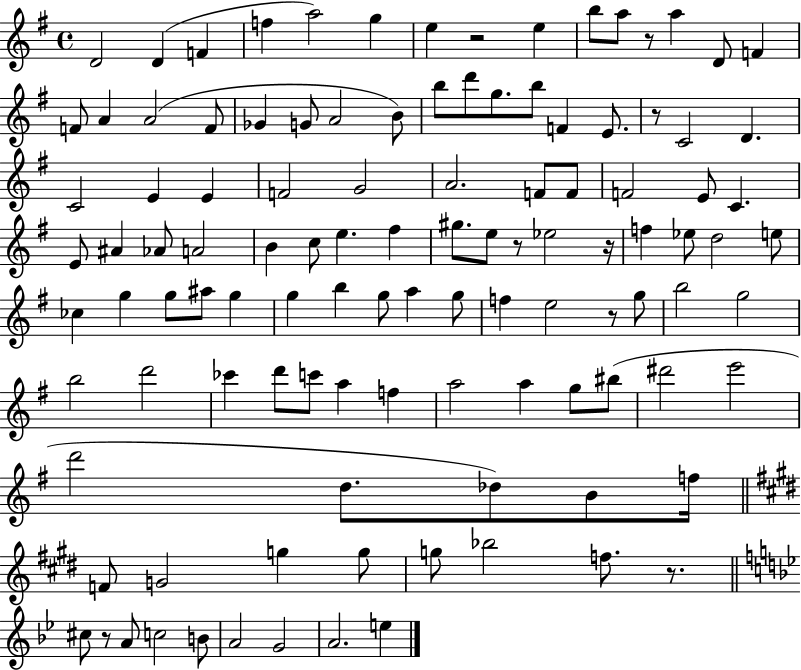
{
  \clef treble
  \time 4/4
  \defaultTimeSignature
  \key g \major
  d'2 d'4( f'4 | f''4 a''2) g''4 | e''4 r2 e''4 | b''8 a''8 r8 a''4 d'8 f'4 | \break f'8 a'4 a'2( f'8 | ges'4 g'8 a'2 b'8) | b''8 d'''8 g''8. b''8 f'4 e'8. | r8 c'2 d'4. | \break c'2 e'4 e'4 | f'2 g'2 | a'2. f'8 f'8 | f'2 e'8 c'4. | \break e'8 ais'4 aes'8 a'2 | b'4 c''8 e''4. fis''4 | gis''8. e''8 r8 ees''2 r16 | f''4 ees''8 d''2 e''8 | \break ces''4 g''4 g''8 ais''8 g''4 | g''4 b''4 g''8 a''4 g''8 | f''4 e''2 r8 g''8 | b''2 g''2 | \break b''2 d'''2 | ces'''4 d'''8 c'''8 a''4 f''4 | a''2 a''4 g''8 bis''8( | dis'''2 e'''2 | \break d'''2 d''8. des''8) b'8 f''16 | \bar "||" \break \key e \major f'8 g'2 g''4 g''8 | g''8 bes''2 f''8. r8. | \bar "||" \break \key bes \major cis''8 r8 a'8 c''2 b'8 | a'2 g'2 | a'2. e''4 | \bar "|."
}